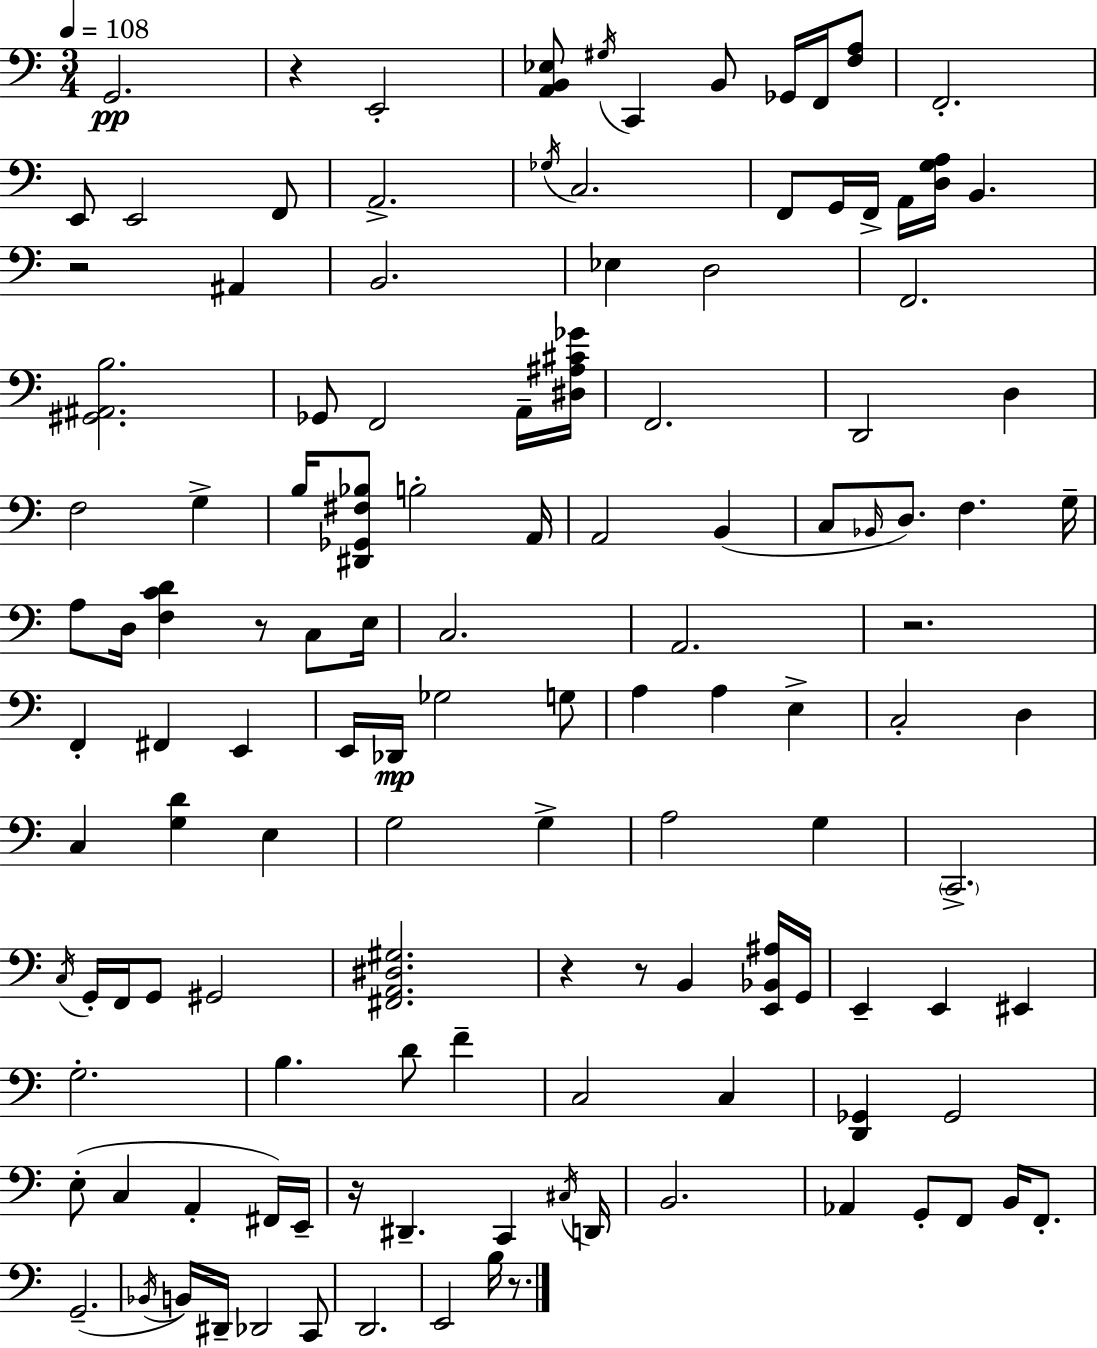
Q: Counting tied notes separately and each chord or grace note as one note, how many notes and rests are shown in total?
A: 127